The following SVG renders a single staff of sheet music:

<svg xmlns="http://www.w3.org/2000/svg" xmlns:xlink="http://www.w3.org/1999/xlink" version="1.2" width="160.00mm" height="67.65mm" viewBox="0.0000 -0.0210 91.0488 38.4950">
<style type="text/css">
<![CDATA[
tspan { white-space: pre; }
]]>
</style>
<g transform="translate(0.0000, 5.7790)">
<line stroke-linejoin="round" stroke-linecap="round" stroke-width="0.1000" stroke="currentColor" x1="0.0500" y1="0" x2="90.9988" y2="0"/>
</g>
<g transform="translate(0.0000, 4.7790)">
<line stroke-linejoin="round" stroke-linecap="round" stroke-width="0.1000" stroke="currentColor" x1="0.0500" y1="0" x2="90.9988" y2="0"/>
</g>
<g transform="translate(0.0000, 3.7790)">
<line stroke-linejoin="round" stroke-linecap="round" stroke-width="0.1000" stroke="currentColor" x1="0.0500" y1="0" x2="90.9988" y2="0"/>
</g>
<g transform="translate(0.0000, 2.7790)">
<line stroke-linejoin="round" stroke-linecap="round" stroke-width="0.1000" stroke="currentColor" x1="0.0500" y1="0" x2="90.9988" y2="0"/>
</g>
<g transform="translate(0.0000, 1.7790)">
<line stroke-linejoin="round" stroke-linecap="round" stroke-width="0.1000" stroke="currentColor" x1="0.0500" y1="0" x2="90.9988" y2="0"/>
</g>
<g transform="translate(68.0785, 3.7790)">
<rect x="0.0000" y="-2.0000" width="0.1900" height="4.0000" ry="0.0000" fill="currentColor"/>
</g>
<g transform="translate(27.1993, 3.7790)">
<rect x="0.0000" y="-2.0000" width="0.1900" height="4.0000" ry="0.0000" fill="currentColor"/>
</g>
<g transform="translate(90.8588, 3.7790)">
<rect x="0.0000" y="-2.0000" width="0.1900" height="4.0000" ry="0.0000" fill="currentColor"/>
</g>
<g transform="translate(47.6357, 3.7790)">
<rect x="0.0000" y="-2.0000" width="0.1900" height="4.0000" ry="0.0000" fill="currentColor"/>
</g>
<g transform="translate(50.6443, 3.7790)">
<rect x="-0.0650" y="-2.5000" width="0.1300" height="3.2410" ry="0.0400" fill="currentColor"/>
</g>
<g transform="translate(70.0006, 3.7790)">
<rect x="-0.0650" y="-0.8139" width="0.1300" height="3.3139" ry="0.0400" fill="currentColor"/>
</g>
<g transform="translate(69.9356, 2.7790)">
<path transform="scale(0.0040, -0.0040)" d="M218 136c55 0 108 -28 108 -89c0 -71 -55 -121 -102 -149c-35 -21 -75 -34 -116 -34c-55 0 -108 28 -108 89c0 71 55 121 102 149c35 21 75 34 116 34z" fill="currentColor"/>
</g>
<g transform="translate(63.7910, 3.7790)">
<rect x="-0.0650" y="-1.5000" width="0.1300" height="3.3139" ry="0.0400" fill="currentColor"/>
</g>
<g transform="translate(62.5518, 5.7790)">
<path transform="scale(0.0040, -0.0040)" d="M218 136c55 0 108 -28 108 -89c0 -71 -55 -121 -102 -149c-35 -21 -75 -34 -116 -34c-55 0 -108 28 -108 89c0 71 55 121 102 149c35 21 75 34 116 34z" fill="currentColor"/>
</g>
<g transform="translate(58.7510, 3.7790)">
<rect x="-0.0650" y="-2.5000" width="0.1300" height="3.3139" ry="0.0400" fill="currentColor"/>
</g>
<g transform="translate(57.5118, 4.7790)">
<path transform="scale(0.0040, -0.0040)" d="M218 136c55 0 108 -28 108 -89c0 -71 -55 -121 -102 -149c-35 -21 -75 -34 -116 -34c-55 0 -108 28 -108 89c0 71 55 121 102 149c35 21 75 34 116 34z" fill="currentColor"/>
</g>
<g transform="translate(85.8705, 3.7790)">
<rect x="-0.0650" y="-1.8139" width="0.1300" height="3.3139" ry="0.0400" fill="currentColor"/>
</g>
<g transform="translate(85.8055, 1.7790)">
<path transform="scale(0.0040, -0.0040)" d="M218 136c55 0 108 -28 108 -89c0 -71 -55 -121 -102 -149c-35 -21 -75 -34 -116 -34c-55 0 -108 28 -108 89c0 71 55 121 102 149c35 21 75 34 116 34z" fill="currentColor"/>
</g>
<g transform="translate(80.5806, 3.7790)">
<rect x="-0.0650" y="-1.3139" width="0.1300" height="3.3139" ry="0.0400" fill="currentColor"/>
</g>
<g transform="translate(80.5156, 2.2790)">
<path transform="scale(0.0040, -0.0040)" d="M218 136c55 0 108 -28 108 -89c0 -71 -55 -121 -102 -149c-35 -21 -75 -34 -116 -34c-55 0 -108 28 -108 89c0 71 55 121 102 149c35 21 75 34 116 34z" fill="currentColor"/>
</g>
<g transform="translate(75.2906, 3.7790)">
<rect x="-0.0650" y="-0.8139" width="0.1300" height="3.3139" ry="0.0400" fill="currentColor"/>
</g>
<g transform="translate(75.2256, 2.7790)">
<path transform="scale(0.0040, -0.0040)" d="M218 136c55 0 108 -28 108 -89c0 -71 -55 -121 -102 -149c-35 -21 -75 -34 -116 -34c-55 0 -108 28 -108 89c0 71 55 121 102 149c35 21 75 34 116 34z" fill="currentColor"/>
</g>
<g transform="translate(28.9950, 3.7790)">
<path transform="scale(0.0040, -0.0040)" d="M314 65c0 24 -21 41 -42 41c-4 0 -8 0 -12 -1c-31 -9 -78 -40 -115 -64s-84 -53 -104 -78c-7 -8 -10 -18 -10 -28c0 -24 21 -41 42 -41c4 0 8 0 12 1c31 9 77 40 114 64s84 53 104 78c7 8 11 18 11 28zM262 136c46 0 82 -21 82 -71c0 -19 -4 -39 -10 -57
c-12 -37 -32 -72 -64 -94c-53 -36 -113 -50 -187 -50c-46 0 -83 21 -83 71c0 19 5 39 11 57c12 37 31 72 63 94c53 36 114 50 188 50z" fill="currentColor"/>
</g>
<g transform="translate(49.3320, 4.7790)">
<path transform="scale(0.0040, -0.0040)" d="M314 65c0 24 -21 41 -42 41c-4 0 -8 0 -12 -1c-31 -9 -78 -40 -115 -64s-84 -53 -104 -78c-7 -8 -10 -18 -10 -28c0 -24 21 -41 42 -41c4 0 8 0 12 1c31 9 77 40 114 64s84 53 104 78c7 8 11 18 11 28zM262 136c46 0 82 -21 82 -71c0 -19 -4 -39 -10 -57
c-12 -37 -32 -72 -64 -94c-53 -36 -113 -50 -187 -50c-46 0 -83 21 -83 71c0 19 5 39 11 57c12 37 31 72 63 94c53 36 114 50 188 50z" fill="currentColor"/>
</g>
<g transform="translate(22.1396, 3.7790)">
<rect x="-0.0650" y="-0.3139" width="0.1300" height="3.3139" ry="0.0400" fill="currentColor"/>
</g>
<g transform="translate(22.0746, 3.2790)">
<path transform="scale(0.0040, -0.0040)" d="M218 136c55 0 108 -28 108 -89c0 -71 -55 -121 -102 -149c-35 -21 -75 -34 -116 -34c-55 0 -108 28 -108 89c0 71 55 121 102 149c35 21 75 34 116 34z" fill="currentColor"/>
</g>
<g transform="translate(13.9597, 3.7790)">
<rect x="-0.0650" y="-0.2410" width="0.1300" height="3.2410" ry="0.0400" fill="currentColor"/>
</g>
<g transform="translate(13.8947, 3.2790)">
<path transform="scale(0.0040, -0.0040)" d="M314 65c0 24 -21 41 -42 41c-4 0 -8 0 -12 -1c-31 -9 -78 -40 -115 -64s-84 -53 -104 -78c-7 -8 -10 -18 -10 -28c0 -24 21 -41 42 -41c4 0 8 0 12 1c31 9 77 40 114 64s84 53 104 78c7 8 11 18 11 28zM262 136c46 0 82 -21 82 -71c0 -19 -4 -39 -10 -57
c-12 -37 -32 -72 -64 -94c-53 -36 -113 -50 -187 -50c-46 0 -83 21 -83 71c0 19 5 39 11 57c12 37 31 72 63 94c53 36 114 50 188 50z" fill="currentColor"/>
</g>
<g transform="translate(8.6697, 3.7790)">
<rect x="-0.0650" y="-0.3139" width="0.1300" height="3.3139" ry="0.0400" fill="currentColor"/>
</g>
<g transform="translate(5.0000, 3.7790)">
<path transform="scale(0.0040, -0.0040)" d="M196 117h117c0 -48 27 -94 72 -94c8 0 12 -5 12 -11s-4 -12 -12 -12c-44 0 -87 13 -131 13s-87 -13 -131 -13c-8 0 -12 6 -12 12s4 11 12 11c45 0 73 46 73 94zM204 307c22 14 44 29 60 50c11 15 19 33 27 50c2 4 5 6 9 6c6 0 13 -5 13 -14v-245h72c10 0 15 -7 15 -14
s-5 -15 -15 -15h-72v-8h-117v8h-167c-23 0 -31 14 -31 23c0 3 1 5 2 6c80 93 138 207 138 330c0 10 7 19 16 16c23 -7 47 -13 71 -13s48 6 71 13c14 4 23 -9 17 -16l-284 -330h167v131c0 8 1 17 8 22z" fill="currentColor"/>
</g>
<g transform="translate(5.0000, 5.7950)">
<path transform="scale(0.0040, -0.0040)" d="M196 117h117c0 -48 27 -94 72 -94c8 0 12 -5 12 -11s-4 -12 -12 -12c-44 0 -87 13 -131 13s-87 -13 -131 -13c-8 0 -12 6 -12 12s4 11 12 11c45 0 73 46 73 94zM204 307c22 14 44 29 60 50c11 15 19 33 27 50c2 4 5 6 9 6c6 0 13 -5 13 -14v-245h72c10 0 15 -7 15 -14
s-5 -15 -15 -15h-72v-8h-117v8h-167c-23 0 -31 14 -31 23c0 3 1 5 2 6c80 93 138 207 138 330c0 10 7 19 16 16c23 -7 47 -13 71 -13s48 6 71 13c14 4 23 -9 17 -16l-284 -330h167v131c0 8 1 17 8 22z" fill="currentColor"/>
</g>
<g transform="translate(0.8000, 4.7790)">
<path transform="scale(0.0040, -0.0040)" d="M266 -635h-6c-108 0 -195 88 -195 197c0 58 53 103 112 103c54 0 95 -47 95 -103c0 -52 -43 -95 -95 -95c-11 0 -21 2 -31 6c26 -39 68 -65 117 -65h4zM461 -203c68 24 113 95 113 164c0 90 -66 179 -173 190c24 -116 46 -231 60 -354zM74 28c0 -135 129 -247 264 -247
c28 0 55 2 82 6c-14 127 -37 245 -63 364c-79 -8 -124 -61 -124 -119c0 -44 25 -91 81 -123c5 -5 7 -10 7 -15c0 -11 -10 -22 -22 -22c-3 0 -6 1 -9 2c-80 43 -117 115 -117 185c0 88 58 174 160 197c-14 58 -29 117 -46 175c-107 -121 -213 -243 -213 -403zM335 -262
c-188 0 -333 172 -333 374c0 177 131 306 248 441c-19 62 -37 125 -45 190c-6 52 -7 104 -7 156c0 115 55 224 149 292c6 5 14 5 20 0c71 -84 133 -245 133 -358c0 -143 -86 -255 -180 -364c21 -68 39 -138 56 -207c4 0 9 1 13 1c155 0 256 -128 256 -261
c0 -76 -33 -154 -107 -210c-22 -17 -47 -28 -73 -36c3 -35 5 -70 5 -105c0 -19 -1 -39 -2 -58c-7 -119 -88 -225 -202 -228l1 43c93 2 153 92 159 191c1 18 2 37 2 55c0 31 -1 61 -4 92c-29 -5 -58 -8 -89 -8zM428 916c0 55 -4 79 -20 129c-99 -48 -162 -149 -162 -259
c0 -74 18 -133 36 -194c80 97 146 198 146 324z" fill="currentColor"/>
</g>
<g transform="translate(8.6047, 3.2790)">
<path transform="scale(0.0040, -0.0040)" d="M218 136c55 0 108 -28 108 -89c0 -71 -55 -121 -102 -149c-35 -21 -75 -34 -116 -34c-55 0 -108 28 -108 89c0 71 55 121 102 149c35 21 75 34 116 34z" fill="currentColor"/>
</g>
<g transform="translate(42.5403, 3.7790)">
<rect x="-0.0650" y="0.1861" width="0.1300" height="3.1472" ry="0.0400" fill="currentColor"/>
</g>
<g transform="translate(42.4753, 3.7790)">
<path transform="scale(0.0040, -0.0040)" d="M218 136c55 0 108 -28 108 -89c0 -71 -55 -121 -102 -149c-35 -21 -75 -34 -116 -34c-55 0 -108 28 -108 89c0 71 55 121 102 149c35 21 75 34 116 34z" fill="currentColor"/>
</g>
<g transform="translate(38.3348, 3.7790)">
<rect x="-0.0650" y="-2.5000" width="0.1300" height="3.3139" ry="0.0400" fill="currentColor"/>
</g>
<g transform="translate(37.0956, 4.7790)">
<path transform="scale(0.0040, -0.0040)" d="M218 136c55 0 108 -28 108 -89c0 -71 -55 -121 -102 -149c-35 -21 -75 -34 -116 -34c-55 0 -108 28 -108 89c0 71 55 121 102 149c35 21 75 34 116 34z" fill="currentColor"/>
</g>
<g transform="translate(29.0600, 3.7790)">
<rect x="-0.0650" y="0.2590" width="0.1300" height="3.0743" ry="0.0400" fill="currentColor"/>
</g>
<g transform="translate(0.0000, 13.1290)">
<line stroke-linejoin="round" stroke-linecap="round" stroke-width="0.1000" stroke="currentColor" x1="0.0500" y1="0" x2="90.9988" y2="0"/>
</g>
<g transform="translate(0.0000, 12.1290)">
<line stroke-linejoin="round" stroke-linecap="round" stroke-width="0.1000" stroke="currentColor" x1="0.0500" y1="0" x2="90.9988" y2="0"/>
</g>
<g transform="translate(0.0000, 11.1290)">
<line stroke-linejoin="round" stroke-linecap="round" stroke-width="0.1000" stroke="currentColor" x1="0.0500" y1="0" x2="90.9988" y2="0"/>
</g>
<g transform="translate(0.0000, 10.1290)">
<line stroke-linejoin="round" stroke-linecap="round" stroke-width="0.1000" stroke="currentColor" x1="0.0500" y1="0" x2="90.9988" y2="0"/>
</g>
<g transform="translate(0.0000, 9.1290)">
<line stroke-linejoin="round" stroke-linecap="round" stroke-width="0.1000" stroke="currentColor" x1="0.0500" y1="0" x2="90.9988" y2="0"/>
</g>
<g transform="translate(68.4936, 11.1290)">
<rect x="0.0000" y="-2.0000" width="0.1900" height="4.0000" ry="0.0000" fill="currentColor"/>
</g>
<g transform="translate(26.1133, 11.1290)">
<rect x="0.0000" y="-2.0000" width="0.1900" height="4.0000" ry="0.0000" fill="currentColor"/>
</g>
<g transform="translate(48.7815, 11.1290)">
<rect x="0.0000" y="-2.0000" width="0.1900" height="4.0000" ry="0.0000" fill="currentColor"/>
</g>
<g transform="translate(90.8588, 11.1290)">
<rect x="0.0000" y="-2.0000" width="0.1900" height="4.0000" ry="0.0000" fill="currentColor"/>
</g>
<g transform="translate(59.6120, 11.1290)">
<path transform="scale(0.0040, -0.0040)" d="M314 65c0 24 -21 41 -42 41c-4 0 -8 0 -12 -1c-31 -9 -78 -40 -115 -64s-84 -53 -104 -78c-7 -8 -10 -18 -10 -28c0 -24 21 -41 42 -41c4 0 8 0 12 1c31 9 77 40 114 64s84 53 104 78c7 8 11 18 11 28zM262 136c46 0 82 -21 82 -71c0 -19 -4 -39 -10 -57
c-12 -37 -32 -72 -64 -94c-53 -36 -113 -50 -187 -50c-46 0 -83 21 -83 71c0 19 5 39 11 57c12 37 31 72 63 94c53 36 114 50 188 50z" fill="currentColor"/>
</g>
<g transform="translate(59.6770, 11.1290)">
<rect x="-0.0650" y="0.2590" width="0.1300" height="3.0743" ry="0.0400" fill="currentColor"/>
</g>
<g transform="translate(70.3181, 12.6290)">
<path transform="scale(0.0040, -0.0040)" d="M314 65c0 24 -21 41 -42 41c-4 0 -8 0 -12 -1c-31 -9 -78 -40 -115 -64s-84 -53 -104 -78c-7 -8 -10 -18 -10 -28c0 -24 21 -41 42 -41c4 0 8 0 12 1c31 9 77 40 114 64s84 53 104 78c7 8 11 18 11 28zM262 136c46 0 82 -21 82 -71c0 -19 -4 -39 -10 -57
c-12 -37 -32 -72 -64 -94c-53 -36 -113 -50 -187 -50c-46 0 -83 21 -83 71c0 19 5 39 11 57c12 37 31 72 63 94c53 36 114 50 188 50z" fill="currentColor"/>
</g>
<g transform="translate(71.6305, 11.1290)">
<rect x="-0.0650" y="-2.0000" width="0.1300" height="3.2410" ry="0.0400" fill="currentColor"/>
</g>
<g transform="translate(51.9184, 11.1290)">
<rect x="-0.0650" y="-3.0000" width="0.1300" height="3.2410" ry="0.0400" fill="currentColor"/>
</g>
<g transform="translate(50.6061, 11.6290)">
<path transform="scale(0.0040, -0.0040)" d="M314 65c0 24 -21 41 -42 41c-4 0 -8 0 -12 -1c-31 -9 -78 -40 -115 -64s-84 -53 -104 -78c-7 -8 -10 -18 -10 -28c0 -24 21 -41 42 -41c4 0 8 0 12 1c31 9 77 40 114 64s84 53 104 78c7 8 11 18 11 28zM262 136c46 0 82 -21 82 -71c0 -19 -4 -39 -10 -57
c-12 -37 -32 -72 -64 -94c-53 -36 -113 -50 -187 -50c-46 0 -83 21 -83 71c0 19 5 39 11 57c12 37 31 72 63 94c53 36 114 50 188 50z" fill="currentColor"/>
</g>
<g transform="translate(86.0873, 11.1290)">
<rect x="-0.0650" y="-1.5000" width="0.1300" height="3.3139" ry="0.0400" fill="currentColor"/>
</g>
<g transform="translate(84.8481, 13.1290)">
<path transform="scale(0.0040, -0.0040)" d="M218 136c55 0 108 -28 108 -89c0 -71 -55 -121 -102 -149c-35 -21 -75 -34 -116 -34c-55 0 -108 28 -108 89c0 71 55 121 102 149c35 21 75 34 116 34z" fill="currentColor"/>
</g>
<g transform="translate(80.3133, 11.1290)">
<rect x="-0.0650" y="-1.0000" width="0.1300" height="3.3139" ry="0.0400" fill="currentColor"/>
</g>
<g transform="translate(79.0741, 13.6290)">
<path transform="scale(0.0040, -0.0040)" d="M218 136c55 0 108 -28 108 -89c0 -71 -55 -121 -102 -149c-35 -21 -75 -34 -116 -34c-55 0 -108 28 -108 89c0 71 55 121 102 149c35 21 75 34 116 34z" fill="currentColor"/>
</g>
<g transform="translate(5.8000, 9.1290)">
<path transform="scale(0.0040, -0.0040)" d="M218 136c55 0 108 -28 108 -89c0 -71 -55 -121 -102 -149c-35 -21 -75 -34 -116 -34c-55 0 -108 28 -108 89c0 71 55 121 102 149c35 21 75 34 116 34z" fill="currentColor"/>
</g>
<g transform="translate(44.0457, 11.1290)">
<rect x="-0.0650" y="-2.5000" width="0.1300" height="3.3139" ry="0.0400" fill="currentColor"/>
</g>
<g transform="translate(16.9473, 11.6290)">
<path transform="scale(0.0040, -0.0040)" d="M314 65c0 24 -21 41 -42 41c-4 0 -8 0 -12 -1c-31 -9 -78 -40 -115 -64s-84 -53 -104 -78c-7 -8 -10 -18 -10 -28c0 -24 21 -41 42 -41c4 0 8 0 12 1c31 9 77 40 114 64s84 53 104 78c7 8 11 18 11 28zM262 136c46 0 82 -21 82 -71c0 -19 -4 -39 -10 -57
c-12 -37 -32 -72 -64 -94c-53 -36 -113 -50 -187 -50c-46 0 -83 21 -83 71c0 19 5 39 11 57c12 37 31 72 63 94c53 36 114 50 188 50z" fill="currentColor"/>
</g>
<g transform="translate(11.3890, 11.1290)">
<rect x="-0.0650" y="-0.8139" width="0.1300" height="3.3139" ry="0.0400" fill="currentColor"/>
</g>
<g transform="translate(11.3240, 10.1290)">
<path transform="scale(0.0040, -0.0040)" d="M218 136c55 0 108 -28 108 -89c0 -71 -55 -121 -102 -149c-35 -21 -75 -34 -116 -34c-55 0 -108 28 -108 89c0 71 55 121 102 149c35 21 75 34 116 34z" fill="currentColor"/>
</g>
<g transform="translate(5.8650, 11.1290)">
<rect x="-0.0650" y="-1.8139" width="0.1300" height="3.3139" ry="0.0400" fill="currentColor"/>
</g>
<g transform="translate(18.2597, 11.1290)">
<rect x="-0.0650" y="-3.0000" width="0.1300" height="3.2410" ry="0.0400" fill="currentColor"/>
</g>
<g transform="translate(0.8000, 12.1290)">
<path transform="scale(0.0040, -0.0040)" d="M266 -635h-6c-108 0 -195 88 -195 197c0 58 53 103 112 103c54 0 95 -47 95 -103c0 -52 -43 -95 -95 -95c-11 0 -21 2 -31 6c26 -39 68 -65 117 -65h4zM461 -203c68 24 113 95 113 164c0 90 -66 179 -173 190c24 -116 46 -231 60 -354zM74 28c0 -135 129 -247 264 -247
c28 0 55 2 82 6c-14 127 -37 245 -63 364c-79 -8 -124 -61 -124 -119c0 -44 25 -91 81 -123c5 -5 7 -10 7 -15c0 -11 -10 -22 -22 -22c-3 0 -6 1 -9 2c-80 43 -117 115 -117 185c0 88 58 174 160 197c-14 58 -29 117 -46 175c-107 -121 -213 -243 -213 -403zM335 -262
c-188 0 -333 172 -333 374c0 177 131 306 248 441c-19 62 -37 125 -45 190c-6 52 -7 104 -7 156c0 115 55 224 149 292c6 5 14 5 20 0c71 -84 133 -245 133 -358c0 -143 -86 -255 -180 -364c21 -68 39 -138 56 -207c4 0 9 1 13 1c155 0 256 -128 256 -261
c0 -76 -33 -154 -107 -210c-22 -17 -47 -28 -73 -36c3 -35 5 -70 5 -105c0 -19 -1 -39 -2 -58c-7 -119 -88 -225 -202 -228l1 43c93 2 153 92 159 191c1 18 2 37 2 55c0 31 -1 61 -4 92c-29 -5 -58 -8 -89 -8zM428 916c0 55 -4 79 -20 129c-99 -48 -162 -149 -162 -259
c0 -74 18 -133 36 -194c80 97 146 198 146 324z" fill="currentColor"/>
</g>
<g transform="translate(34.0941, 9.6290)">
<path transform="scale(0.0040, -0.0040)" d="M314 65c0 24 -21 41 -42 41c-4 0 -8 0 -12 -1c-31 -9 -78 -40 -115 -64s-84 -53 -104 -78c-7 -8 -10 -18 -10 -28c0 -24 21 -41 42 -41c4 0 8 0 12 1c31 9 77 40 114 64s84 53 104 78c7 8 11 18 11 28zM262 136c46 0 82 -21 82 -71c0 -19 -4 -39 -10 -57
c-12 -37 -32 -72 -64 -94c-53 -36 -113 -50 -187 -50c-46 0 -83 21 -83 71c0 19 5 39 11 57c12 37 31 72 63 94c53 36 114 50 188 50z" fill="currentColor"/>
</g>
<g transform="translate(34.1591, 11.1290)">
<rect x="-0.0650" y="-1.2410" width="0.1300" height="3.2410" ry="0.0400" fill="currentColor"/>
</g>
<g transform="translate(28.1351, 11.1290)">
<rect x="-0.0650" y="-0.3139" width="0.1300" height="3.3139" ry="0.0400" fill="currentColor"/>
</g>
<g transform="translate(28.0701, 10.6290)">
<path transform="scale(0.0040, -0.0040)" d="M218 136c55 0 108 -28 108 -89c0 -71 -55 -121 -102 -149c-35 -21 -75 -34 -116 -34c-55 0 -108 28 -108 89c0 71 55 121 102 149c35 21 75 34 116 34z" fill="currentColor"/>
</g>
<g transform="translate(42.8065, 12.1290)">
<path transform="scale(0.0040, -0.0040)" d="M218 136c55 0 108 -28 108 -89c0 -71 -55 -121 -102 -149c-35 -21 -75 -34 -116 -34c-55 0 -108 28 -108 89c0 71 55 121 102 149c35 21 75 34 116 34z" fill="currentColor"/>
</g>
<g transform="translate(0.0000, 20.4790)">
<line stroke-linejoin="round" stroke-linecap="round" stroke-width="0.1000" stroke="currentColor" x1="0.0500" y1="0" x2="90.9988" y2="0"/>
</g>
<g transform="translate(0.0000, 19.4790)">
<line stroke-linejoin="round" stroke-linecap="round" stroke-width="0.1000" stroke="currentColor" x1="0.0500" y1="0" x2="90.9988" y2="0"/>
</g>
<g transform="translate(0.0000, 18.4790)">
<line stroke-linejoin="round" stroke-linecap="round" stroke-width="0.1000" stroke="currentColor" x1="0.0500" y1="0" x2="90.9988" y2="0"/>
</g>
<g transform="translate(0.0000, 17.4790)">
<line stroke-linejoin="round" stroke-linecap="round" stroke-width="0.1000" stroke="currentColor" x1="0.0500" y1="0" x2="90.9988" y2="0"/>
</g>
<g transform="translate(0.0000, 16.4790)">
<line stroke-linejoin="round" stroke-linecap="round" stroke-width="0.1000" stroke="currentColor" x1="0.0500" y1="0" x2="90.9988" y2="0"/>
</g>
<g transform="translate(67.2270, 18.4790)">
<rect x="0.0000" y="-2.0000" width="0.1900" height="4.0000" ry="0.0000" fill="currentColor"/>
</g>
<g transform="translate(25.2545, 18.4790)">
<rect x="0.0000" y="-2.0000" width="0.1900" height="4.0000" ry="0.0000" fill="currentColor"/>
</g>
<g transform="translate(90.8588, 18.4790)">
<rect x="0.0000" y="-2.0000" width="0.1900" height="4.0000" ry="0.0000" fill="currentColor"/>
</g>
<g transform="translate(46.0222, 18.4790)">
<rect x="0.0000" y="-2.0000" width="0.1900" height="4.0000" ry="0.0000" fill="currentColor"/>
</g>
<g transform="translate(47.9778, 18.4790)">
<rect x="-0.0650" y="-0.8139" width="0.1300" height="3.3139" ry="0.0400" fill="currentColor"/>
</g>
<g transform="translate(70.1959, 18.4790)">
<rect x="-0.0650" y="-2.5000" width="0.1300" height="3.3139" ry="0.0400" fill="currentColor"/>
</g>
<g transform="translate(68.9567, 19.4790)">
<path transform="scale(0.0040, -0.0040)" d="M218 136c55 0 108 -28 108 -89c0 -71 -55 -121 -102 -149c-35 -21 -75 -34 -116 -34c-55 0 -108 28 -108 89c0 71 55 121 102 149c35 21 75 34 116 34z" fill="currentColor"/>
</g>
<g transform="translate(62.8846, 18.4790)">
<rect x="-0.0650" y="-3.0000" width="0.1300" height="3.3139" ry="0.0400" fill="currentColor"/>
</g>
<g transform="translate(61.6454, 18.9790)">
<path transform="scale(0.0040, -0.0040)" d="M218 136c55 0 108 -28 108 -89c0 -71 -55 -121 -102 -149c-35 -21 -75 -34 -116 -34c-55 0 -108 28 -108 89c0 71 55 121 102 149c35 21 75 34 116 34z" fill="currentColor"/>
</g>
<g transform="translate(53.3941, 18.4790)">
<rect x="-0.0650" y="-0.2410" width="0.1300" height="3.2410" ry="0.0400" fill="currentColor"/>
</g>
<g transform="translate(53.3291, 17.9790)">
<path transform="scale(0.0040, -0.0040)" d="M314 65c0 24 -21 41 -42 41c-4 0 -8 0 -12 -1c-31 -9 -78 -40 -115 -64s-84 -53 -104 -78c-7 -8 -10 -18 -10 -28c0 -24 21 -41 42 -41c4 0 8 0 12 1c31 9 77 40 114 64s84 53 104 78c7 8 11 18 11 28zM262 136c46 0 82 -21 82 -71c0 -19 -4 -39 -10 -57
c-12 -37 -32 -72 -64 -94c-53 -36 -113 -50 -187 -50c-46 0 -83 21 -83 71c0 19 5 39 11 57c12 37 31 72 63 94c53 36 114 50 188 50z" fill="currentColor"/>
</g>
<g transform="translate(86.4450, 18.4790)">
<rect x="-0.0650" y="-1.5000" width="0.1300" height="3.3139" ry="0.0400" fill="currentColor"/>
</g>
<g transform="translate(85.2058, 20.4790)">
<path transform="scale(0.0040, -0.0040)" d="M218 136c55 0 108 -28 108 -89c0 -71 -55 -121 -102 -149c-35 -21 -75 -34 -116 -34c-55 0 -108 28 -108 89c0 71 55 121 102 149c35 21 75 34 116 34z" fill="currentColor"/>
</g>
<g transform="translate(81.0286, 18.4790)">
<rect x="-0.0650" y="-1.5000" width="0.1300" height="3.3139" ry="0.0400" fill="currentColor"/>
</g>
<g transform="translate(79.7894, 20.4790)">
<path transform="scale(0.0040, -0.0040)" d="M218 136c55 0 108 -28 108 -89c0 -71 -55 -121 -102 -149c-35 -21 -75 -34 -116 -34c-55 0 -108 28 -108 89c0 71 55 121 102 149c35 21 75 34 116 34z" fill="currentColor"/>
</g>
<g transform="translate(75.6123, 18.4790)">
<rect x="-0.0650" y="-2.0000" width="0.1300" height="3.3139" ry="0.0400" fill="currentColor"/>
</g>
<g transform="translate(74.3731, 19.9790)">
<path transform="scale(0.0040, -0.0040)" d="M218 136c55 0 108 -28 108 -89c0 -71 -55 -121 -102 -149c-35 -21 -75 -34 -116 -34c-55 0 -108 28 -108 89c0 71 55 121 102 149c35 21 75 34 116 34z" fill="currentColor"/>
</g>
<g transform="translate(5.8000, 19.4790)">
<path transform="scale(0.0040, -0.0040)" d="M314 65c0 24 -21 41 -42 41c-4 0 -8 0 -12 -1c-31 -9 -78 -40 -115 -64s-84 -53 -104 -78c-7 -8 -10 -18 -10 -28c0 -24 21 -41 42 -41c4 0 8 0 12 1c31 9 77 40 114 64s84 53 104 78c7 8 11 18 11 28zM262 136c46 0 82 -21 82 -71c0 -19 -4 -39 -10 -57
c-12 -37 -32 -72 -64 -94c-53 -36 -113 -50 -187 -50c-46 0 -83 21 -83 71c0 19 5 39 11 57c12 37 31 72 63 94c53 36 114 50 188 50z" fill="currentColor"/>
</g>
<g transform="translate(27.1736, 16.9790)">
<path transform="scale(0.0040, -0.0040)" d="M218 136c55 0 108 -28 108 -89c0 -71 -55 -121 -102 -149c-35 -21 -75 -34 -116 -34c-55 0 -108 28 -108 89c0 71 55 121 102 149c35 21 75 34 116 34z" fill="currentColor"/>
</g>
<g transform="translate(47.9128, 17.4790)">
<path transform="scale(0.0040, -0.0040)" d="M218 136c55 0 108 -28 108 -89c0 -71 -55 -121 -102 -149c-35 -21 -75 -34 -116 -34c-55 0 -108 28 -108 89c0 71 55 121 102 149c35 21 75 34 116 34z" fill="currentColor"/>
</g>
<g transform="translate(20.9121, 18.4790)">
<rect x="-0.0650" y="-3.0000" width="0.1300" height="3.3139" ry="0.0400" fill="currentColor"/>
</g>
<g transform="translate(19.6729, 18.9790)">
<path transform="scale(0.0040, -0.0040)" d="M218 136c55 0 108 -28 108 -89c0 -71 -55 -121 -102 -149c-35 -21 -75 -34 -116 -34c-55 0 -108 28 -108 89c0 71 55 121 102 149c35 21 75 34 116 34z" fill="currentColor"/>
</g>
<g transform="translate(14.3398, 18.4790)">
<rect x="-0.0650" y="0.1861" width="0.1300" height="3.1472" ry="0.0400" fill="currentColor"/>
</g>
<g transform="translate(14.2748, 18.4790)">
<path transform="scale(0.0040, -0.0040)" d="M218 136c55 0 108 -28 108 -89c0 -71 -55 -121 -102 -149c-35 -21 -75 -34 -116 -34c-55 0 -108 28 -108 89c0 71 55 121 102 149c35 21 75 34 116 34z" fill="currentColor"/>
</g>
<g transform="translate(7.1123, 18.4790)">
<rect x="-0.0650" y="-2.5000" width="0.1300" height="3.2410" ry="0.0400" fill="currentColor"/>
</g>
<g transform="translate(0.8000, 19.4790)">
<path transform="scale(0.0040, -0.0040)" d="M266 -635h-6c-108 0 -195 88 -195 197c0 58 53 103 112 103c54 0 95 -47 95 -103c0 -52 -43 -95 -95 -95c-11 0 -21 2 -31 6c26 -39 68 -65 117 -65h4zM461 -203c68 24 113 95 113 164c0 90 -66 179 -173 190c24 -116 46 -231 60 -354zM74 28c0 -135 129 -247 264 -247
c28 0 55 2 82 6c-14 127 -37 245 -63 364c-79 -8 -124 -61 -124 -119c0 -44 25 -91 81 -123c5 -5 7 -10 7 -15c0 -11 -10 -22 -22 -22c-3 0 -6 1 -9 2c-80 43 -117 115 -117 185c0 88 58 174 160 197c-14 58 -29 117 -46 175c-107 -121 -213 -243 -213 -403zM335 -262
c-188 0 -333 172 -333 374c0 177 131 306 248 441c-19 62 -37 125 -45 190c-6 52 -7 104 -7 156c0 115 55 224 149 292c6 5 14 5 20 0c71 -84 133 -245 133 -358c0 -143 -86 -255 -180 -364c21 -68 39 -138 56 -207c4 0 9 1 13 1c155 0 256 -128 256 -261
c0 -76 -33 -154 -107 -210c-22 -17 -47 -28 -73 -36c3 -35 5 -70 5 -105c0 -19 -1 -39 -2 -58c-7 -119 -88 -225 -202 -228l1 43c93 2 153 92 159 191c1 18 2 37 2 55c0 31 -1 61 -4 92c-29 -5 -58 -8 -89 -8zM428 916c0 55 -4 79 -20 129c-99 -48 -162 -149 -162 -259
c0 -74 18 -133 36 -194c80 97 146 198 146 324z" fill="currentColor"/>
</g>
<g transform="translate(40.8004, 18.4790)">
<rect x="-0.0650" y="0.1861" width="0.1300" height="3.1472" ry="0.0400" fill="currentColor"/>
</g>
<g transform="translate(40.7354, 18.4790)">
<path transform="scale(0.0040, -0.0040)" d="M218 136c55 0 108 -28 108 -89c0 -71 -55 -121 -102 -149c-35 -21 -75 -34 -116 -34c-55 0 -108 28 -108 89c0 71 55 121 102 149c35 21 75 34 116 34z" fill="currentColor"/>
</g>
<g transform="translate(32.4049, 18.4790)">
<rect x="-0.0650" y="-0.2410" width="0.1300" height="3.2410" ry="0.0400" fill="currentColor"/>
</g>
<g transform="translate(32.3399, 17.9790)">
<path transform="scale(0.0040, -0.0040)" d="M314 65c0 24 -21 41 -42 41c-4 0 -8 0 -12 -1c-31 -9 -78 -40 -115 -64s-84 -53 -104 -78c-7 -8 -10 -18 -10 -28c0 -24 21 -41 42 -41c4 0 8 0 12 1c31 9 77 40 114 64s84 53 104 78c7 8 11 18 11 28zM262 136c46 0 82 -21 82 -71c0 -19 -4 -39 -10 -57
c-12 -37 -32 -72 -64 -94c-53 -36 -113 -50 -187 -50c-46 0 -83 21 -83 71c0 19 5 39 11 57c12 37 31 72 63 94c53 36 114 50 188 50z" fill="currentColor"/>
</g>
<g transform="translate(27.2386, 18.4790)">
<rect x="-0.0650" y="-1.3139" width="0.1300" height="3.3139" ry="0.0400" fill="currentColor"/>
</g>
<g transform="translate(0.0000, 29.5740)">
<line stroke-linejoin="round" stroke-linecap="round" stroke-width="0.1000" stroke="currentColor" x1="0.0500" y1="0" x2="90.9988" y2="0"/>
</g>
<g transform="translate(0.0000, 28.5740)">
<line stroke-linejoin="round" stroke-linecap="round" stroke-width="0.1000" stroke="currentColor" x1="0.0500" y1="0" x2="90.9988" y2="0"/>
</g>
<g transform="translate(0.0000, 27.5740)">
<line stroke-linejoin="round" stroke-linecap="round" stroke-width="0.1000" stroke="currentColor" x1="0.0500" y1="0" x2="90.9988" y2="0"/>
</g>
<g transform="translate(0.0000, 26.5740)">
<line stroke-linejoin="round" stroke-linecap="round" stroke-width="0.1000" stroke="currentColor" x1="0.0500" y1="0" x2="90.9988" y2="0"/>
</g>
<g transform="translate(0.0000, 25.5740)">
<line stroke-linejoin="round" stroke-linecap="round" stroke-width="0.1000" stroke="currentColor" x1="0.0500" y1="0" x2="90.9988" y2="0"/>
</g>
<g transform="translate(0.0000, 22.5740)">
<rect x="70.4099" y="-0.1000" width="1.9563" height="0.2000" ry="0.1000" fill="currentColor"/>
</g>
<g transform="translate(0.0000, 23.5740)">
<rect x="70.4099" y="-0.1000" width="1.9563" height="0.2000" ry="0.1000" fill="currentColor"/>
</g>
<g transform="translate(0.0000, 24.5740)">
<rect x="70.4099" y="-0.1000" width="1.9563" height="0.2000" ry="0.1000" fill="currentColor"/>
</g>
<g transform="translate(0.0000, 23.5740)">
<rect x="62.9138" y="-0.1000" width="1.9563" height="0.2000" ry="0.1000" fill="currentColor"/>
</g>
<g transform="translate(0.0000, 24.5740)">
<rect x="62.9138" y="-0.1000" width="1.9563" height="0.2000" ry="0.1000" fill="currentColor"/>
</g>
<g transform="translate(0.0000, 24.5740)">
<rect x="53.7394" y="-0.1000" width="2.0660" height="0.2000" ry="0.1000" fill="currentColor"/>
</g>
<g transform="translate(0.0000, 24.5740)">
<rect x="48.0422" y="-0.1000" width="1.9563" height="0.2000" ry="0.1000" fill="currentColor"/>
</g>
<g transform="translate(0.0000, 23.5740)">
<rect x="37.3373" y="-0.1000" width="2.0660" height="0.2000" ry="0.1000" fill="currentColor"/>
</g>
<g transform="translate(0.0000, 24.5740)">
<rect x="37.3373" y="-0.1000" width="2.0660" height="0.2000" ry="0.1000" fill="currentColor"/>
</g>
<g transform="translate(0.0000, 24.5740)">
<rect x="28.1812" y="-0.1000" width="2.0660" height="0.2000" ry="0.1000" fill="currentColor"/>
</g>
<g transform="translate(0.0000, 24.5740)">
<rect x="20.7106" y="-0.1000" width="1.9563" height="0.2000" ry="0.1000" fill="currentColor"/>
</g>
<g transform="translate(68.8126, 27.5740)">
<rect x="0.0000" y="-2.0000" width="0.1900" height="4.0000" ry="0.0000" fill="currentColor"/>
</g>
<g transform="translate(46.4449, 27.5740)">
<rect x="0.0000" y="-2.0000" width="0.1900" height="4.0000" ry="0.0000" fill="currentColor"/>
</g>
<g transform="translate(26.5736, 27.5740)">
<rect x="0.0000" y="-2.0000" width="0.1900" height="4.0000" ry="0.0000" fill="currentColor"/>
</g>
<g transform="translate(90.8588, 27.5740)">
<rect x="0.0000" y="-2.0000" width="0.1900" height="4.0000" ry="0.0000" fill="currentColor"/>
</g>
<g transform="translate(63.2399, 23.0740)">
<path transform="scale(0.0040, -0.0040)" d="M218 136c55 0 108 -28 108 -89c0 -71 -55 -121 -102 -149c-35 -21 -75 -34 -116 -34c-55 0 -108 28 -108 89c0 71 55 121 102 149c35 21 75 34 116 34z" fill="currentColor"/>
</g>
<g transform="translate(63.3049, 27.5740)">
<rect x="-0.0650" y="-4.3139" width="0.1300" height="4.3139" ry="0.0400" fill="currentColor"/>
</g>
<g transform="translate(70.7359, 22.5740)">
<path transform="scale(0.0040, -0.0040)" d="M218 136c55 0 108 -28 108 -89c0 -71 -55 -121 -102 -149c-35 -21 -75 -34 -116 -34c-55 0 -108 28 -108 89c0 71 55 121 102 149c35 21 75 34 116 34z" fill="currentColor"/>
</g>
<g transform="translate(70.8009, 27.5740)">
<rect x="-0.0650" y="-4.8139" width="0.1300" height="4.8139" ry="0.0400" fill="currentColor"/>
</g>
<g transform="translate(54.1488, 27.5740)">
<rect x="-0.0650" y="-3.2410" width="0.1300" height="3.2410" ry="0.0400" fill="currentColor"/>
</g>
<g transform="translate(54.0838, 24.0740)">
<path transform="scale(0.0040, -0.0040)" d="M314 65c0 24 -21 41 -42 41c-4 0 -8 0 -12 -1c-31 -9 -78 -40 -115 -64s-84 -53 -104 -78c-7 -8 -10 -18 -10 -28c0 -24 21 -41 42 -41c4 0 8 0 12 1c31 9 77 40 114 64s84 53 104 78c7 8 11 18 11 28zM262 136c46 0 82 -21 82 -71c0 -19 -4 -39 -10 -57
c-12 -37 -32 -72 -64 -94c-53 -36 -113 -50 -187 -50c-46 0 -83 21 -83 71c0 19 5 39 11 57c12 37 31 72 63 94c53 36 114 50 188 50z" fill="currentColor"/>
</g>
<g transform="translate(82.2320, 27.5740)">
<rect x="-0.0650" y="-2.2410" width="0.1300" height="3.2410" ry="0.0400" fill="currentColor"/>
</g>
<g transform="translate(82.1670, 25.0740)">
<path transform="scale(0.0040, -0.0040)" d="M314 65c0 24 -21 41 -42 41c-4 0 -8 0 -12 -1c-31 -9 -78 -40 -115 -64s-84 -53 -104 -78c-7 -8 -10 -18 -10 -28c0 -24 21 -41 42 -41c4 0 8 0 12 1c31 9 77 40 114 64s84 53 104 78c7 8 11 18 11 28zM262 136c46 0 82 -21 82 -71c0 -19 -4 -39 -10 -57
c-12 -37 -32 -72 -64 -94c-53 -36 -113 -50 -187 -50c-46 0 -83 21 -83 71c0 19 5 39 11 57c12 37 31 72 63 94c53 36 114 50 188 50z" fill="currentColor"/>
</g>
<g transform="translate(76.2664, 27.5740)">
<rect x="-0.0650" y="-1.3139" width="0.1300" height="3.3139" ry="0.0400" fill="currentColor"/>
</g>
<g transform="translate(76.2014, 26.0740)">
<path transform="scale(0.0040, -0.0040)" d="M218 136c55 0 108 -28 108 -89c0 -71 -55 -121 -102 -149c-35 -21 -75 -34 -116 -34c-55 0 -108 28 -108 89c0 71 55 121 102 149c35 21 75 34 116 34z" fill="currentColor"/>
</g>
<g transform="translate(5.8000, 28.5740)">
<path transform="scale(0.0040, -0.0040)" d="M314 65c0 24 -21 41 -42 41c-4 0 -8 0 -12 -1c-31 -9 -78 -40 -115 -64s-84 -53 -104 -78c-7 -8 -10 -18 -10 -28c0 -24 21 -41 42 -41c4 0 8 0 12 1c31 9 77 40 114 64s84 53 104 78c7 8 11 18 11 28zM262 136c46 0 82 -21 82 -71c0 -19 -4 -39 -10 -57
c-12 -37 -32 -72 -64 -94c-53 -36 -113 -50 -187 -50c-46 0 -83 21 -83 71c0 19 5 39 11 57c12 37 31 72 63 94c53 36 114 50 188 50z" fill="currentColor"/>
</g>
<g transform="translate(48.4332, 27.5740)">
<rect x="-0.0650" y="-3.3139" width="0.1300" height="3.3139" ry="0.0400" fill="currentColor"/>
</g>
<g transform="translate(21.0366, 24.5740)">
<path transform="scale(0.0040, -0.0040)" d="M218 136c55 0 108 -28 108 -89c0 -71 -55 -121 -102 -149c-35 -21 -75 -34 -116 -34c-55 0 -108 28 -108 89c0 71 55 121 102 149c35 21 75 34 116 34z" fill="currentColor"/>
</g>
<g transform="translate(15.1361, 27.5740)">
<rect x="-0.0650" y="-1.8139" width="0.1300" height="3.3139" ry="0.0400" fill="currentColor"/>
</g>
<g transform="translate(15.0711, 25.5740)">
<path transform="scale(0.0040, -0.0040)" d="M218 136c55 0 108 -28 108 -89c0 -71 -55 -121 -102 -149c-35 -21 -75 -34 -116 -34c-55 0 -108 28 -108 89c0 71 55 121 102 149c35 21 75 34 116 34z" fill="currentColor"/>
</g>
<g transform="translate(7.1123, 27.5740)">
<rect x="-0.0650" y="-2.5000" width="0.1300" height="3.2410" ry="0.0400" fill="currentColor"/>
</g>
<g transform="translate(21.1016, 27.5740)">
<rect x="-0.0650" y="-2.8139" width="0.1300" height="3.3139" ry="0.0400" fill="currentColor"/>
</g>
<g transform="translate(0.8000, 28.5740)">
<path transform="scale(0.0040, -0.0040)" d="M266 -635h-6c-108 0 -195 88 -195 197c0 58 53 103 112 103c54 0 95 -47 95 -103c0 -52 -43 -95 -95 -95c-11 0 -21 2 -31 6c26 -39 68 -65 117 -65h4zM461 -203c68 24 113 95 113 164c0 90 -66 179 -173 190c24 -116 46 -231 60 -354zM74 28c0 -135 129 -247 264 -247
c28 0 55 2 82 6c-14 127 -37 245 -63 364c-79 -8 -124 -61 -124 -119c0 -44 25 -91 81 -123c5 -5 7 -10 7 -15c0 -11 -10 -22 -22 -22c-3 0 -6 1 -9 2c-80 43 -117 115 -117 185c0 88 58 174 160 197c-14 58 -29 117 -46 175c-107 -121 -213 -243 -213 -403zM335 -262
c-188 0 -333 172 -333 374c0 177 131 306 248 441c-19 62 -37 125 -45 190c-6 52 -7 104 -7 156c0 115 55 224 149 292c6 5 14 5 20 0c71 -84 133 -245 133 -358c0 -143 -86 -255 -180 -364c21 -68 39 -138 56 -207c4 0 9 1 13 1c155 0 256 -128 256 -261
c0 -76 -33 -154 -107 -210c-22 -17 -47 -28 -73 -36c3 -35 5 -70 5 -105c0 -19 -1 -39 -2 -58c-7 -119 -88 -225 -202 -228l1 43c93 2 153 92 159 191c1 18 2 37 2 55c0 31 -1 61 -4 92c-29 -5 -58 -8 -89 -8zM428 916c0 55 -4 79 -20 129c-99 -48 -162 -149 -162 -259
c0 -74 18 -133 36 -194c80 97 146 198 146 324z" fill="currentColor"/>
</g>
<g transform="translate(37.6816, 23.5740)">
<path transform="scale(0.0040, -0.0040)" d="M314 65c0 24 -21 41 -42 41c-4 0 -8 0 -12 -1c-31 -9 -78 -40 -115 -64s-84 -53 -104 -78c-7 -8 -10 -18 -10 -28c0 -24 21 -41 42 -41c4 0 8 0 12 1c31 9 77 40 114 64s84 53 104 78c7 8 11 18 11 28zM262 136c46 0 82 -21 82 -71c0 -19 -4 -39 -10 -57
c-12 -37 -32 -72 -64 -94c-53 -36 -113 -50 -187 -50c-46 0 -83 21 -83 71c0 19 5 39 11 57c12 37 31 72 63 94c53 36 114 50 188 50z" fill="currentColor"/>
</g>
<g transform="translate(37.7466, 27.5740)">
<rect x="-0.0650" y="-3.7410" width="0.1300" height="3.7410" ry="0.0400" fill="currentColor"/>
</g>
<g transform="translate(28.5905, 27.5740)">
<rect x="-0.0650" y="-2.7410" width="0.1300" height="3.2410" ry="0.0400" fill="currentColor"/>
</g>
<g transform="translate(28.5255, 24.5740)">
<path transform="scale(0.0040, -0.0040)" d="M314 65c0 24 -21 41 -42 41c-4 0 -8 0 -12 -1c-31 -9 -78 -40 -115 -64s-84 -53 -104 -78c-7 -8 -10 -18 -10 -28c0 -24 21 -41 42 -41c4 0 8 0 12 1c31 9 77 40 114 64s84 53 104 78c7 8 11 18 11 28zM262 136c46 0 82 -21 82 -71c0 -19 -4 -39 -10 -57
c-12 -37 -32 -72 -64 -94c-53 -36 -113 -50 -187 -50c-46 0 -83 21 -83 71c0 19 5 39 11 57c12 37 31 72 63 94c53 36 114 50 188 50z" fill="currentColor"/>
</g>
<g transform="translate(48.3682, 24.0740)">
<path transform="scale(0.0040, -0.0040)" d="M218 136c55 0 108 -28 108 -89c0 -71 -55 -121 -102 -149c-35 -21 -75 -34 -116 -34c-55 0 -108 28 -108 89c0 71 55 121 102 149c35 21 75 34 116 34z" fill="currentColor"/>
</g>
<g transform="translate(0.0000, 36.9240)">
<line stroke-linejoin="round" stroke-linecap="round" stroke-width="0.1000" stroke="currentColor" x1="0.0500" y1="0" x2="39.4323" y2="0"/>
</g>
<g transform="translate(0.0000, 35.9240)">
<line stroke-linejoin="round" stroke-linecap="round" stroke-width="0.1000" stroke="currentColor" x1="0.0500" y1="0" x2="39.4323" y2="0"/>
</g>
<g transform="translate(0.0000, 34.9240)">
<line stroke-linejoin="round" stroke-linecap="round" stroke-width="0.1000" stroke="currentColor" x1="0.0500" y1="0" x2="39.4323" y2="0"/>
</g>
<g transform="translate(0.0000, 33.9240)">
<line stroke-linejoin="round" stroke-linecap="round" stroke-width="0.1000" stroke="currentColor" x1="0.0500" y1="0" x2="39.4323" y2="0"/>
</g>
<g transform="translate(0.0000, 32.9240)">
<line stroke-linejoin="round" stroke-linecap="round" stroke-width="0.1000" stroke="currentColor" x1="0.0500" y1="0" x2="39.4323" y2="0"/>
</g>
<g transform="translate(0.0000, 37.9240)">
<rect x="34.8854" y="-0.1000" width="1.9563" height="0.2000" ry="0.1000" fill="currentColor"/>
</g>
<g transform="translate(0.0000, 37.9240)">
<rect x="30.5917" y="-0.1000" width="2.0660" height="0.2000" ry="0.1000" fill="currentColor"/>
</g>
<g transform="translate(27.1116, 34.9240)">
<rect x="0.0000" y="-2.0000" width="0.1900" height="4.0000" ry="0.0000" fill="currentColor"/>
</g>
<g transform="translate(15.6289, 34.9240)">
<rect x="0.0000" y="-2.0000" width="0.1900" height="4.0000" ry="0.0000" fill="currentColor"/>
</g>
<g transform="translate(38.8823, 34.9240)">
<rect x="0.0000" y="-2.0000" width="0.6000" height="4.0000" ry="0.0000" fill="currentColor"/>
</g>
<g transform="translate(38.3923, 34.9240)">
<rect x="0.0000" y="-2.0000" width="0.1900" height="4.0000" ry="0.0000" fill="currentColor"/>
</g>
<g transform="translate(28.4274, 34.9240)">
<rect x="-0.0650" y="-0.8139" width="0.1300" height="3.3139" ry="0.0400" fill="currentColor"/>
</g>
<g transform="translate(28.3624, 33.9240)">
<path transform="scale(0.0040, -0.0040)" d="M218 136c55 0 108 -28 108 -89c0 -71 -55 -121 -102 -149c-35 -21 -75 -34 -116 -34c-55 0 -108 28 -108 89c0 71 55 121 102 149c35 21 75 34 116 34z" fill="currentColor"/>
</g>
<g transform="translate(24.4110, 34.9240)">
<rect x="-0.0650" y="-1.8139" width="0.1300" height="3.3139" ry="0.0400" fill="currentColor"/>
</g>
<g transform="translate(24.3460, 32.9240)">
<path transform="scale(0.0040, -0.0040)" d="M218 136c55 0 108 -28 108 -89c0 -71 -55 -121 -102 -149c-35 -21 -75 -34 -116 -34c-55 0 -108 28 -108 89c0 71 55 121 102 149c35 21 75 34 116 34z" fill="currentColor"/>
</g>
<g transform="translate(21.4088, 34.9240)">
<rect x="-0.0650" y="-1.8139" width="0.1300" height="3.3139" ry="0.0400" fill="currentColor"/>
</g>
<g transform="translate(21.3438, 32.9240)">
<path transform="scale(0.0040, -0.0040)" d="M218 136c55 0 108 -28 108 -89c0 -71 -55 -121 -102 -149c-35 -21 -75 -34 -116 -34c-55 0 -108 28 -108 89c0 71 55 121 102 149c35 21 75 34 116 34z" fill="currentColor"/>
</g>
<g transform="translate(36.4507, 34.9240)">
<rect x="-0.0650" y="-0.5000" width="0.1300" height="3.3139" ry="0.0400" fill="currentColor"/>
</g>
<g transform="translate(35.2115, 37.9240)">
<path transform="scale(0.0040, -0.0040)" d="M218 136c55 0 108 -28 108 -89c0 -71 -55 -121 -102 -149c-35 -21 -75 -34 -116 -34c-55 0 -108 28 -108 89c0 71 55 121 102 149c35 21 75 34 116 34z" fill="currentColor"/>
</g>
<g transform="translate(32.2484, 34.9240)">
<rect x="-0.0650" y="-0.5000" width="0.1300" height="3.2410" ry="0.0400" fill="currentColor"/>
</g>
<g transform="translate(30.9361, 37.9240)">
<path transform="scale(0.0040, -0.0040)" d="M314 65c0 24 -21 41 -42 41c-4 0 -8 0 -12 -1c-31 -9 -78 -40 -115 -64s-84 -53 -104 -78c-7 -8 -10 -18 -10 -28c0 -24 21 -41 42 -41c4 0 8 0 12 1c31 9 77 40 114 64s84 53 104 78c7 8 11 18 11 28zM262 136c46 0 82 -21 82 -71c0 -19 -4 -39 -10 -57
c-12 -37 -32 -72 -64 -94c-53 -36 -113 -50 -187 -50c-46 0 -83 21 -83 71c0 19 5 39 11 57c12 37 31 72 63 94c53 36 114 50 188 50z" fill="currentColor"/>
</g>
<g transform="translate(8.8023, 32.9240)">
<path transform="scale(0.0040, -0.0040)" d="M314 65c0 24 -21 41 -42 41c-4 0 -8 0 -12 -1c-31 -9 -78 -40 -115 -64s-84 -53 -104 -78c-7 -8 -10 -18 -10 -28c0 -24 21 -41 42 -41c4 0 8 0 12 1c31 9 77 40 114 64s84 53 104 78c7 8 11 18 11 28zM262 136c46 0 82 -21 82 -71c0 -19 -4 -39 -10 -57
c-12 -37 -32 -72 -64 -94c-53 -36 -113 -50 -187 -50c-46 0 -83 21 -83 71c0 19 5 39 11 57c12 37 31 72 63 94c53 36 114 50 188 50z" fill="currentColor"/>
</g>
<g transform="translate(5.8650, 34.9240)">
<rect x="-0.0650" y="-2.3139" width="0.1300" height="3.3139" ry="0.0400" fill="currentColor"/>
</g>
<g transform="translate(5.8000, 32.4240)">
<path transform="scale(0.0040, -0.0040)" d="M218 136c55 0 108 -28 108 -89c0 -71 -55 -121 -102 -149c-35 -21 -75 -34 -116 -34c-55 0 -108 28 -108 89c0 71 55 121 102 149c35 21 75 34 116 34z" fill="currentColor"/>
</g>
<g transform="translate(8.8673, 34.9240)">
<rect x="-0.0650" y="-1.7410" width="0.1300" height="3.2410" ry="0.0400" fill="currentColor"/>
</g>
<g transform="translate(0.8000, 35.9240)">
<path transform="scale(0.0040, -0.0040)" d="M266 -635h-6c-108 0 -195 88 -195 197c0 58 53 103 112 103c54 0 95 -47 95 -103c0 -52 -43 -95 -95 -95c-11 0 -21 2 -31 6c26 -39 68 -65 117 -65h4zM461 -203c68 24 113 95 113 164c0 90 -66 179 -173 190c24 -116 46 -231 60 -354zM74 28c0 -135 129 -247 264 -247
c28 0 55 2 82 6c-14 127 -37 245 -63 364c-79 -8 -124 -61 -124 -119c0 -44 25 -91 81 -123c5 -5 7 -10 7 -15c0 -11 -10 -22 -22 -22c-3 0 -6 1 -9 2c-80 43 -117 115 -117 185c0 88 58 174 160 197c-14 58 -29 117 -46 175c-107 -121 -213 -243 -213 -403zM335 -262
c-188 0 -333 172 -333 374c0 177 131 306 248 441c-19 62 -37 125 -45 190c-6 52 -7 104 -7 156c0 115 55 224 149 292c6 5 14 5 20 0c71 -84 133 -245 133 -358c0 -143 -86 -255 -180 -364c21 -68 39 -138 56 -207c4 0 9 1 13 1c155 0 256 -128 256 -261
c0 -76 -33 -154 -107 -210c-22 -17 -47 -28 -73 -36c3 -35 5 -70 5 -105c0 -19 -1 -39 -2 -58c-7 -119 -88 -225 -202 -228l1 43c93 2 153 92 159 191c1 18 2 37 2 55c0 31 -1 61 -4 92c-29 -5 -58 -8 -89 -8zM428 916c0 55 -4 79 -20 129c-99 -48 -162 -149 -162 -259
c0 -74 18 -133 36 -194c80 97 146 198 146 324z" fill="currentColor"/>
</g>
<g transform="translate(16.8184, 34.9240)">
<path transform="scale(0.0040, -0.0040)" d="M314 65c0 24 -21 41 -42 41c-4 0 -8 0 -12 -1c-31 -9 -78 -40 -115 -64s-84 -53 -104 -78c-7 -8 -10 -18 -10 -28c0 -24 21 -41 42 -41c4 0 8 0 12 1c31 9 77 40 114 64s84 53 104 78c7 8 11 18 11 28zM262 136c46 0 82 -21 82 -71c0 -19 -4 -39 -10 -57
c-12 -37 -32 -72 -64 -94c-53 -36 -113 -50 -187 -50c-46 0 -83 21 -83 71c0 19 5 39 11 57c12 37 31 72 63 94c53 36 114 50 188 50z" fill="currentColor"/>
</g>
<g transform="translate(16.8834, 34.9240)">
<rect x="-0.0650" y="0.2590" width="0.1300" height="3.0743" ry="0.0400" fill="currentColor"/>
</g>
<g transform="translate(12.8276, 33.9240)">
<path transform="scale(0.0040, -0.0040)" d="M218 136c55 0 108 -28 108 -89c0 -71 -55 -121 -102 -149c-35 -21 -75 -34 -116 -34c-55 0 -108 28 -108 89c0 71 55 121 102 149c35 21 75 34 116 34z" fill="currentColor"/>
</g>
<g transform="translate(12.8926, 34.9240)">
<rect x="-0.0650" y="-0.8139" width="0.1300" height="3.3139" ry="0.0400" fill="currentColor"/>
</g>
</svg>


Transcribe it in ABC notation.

X:1
T:
M:4/4
L:1/8
K:C
c2 c4 c2 | B4 G2 B2 | G4 G2 E2 | d2 d2 e2 f2 |
f2 d2 A4 | c2 e4 G2 | A4 B4 | F4 D2 E2 |
G4 B2 A2 | e2 c4 B2 | d2 c4 A2 | G2 F2 E2 E2 |
G4 f2 a2 | a4 c'4 | b2 b4 d'2 | e'2 e2 g4 |
g2 f4 d2 | B4 f2 f2 | d2 C4 C2 |]